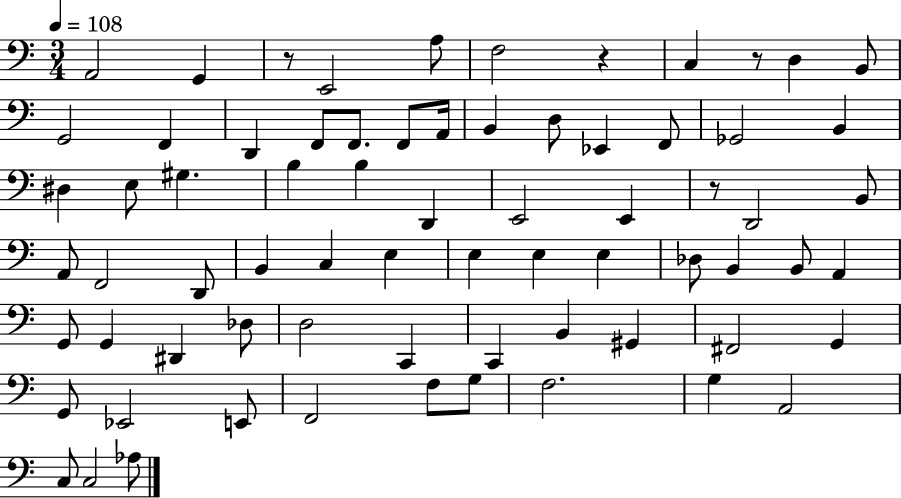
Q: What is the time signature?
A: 3/4